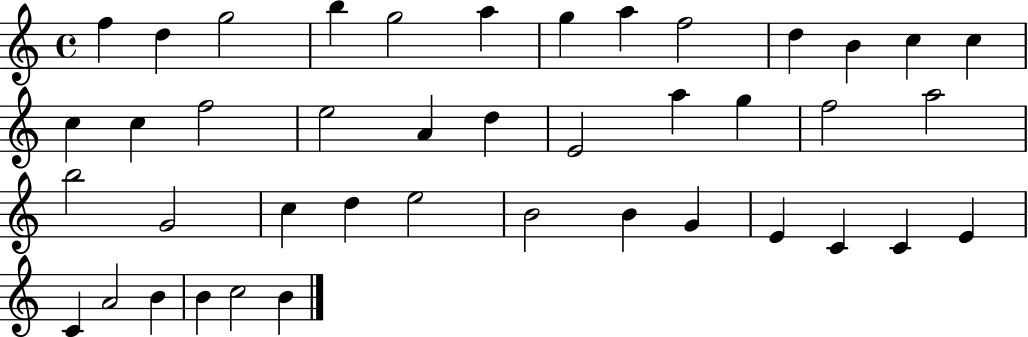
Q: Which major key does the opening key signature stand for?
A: C major